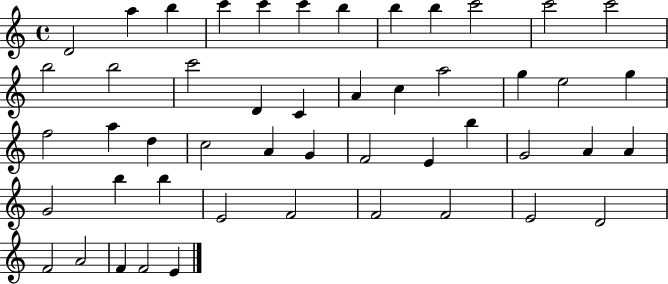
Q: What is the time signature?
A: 4/4